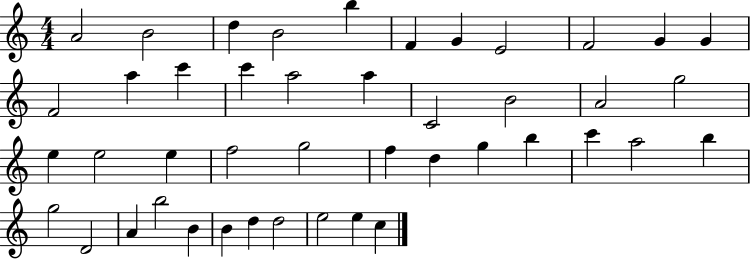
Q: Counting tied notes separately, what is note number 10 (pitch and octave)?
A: G4